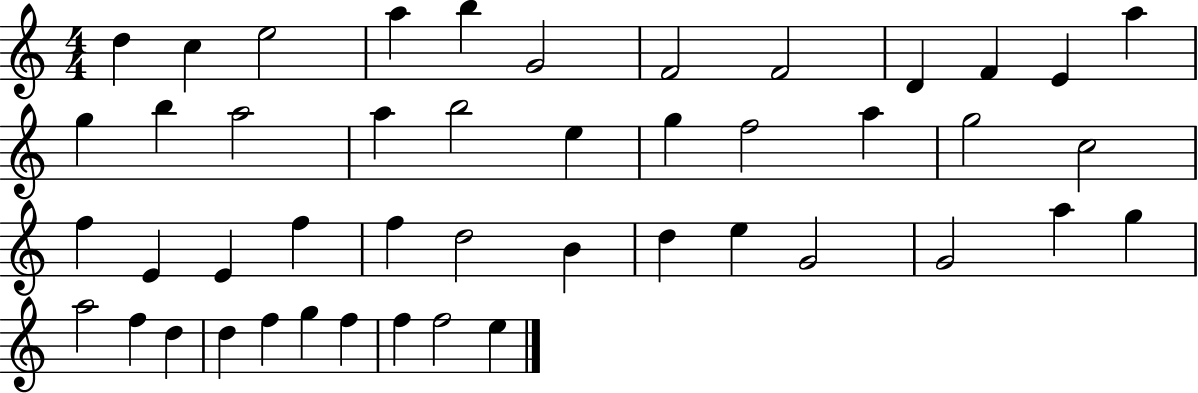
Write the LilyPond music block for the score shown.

{
  \clef treble
  \numericTimeSignature
  \time 4/4
  \key c \major
  d''4 c''4 e''2 | a''4 b''4 g'2 | f'2 f'2 | d'4 f'4 e'4 a''4 | \break g''4 b''4 a''2 | a''4 b''2 e''4 | g''4 f''2 a''4 | g''2 c''2 | \break f''4 e'4 e'4 f''4 | f''4 d''2 b'4 | d''4 e''4 g'2 | g'2 a''4 g''4 | \break a''2 f''4 d''4 | d''4 f''4 g''4 f''4 | f''4 f''2 e''4 | \bar "|."
}